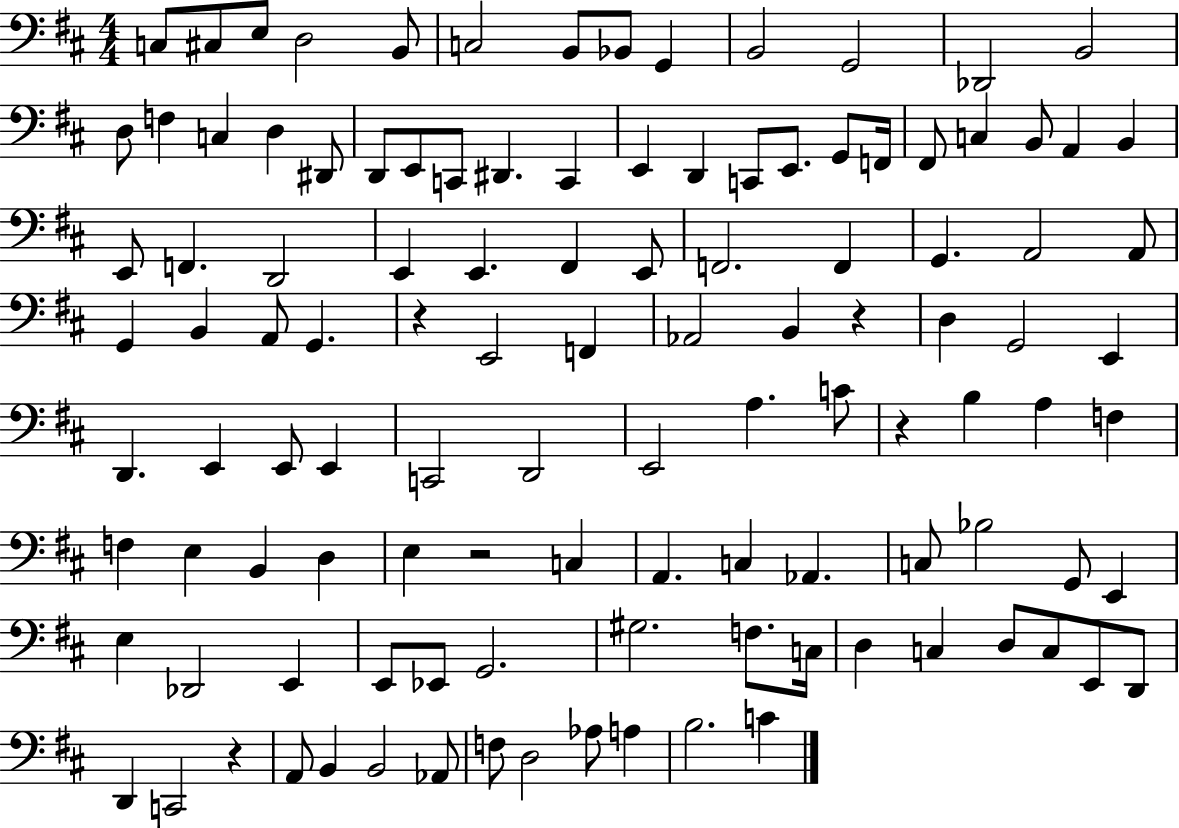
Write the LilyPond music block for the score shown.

{
  \clef bass
  \numericTimeSignature
  \time 4/4
  \key d \major
  c8 cis8 e8 d2 b,8 | c2 b,8 bes,8 g,4 | b,2 g,2 | des,2 b,2 | \break d8 f4 c4 d4 dis,8 | d,8 e,8 c,8 dis,4. c,4 | e,4 d,4 c,8 e,8. g,8 f,16 | fis,8 c4 b,8 a,4 b,4 | \break e,8 f,4. d,2 | e,4 e,4. fis,4 e,8 | f,2. f,4 | g,4. a,2 a,8 | \break g,4 b,4 a,8 g,4. | r4 e,2 f,4 | aes,2 b,4 r4 | d4 g,2 e,4 | \break d,4. e,4 e,8 e,4 | c,2 d,2 | e,2 a4. c'8 | r4 b4 a4 f4 | \break f4 e4 b,4 d4 | e4 r2 c4 | a,4. c4 aes,4. | c8 bes2 g,8 e,4 | \break e4 des,2 e,4 | e,8 ees,8 g,2. | gis2. f8. c16 | d4 c4 d8 c8 e,8 d,8 | \break d,4 c,2 r4 | a,8 b,4 b,2 aes,8 | f8 d2 aes8 a4 | b2. c'4 | \break \bar "|."
}